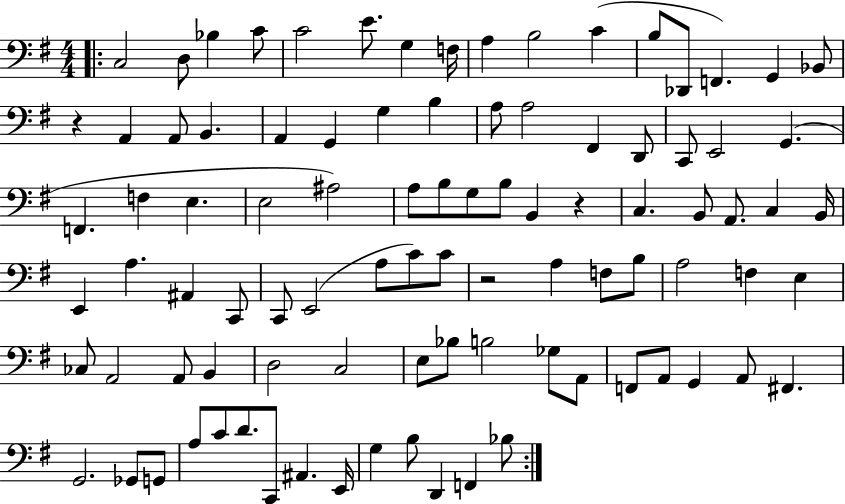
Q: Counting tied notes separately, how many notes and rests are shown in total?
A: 93